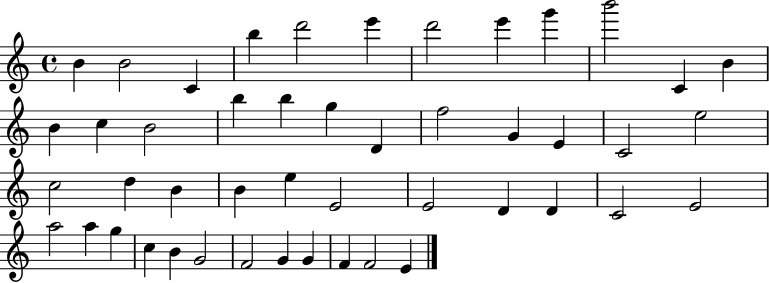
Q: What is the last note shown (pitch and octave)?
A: E4